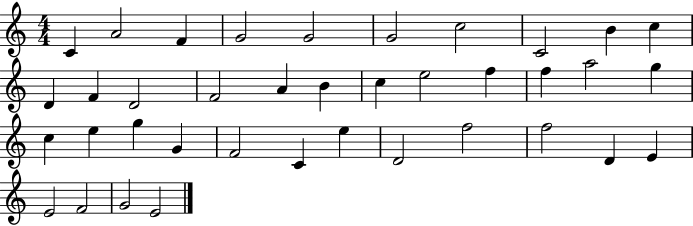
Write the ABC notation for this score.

X:1
T:
M:4/4
L:1/8
K:C
C2 A4 F2 | G4 G4 | G4 c4 | C4 B2 c2 |
D2 F2 D4 | F4 A2 B2 | c2 e4 f2 | f2 a4 g2 |
c2 e2 g2 G2 | F4 C2 e2 | D4 f4 | f4 D2 E2 |
E4 F4 | G4 E4 |]